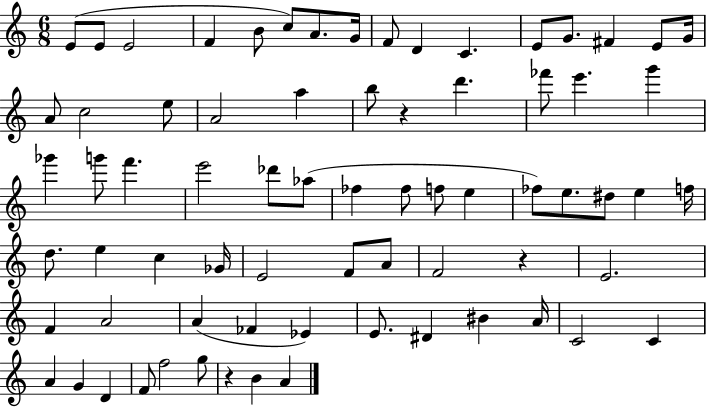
X:1
T:
M:6/8
L:1/8
K:C
(E E E4 | F2 B c) A3/2 G/2 | F D2 C3 | E G3/2 ^F2 E G/2 |
A c4 e | A4 a2 | b z2 d'3 | _f' e'3 g'2 |
_g'2 =g' f'3 | e'4 _d' (_a | _f2 _f =f e2 | _f) e3/2 ^d e2 =f/2 |
d3/2 e2 c2 _G/2 | E4 F A | F4 z2 | E6 |
F2 A4 | (A2 _F2 _E2) | E3/2 ^D2 ^B2 A/2 | C4 C2 |
A2 G2 D2 | F f4 g | z2 B2 A2 |]